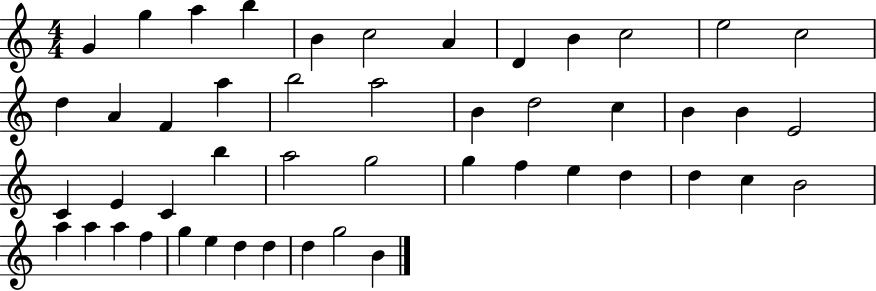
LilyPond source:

{
  \clef treble
  \numericTimeSignature
  \time 4/4
  \key c \major
  g'4 g''4 a''4 b''4 | b'4 c''2 a'4 | d'4 b'4 c''2 | e''2 c''2 | \break d''4 a'4 f'4 a''4 | b''2 a''2 | b'4 d''2 c''4 | b'4 b'4 e'2 | \break c'4 e'4 c'4 b''4 | a''2 g''2 | g''4 f''4 e''4 d''4 | d''4 c''4 b'2 | \break a''4 a''4 a''4 f''4 | g''4 e''4 d''4 d''4 | d''4 g''2 b'4 | \bar "|."
}